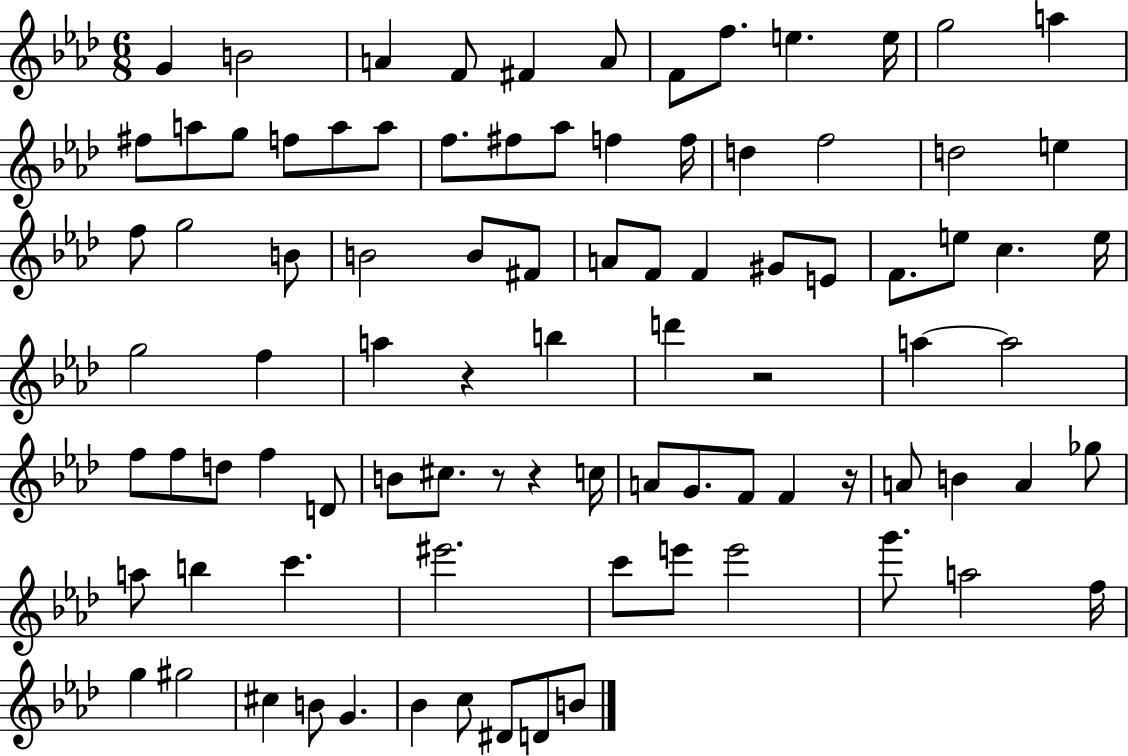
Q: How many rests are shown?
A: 5